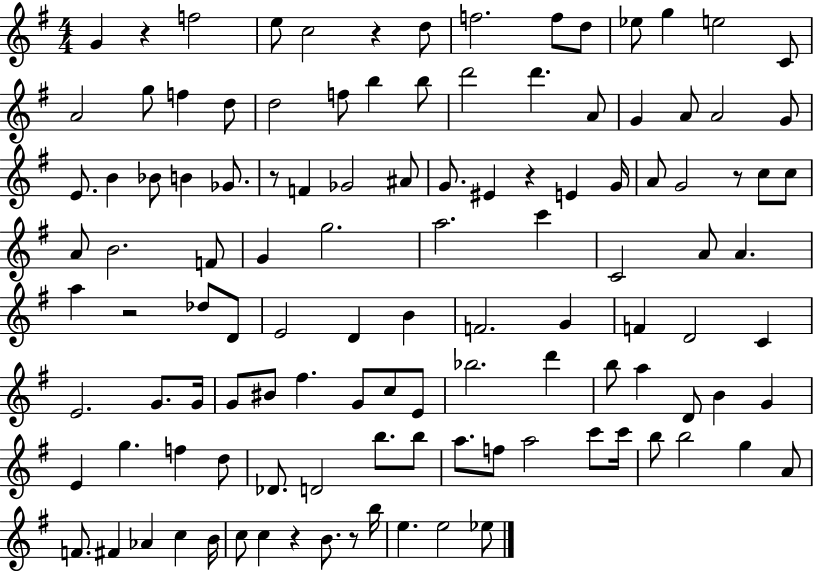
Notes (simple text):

G4/q R/q F5/h E5/e C5/h R/q D5/e F5/h. F5/e D5/e Eb5/e G5/q E5/h C4/e A4/h G5/e F5/q D5/e D5/h F5/e B5/q B5/e D6/h D6/q. A4/e G4/q A4/e A4/h G4/e E4/e. B4/q Bb4/e B4/q Gb4/e. R/e F4/q Gb4/h A#4/e G4/e. E#4/q R/q E4/q G4/s A4/e G4/h R/e C5/e C5/e A4/e B4/h. F4/e G4/q G5/h. A5/h. C6/q C4/h A4/e A4/q. A5/q R/h Db5/e D4/e E4/h D4/q B4/q F4/h. G4/q F4/q D4/h C4/q E4/h. G4/e. G4/s G4/e B#4/e F#5/q. G4/e C5/e E4/e Bb5/h. D6/q B5/e A5/q D4/e B4/q G4/q E4/q G5/q. F5/q D5/e Db4/e. D4/h B5/e. B5/e A5/e. F5/e A5/h C6/e C6/s B5/e B5/h G5/q A4/e F4/e. F#4/q Ab4/q C5/q B4/s C5/e C5/q R/q B4/e. R/e B5/s E5/q. E5/h Eb5/e